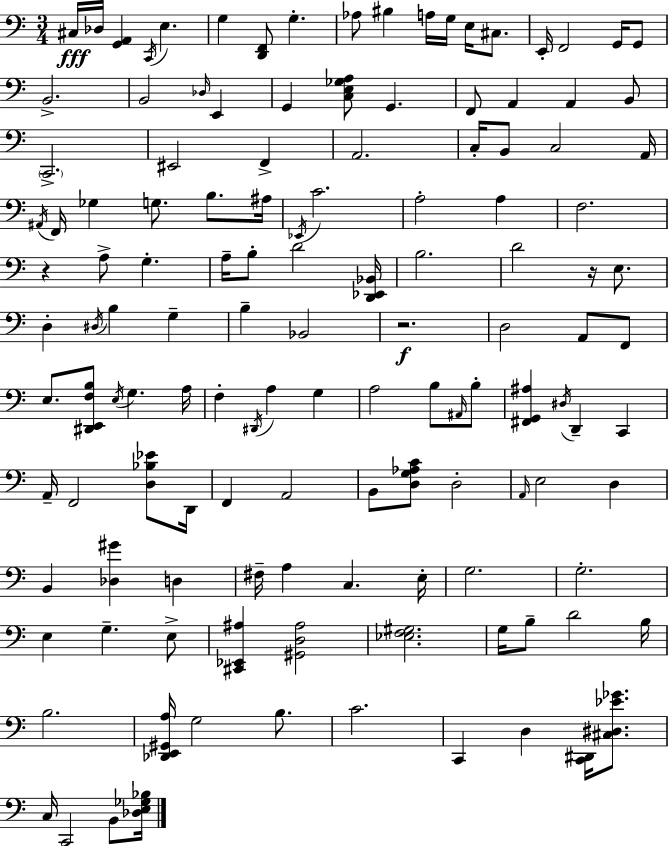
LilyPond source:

{
  \clef bass
  \numericTimeSignature
  \time 3/4
  \key a \minor
  cis16\fff des16 <g, a,>4 \acciaccatura { c,16 } e4. | g4 <d, f,>8 g4.-. | aes8 bis4 a16 g16 e16 cis8. | e,16-. f,2 g,16 g,8 | \break b,2.-> | b,2 \grace { des16 } e,4 | g,4 <c e ges a>8 g,4. | f,8 a,4 a,4 b,8 | \break \parenthesize c,2.-> | eis,2 f,4-> | a,2. | c16-. b,8 c2 a,16 | \break \acciaccatura { ais,16 } f,16 ges4 g8. b8. ais16 | \acciaccatura { ees,16 } c'2. | a2-. a4 | f2. | \break r4 a8-> g4.-. | a16-- b8-. d'2 <d, ees, bes,>16 | b2. | d'2 r16 e8. | \break d4-. \acciaccatura { dis16 } b4 g4-- | b4-- bes,2 | r2.\f | d2 a,8 f,8 | \break e8. <dis, e, f b>8 \acciaccatura { e16 } g4. a16 | f4-. \acciaccatura { dis,16 } a4 g4 | a2 b8 \grace { ais,16 } b8-. | <fis, g, ais>4 \acciaccatura { dis16 } d,4-- c,4 | \break a,16-- f,2 <d bes ees'>8 d,16 | f,4 a,2 | b,8 <d g aes c'>8 d2-. | \grace { a,16 } e2 d4 | \break b,4 <des gis'>4 d4 | fis16-- a4 c4. e16-. | g2. | g2.-. | \break e4 g4.-- e8-> | <cis, ees, ais>4 <gis, d ais>2 | <ees f gis>2. | g16 b8-- d'2 b16 | \break b2. | <des, e, gis, a>16 g2 b8. | c'2. | c,4 d4 <c, dis,>16 <cis dis ees' ges'>8. | \break c16 c,2 b,8 <des e ges bes>16 | \bar "|."
}